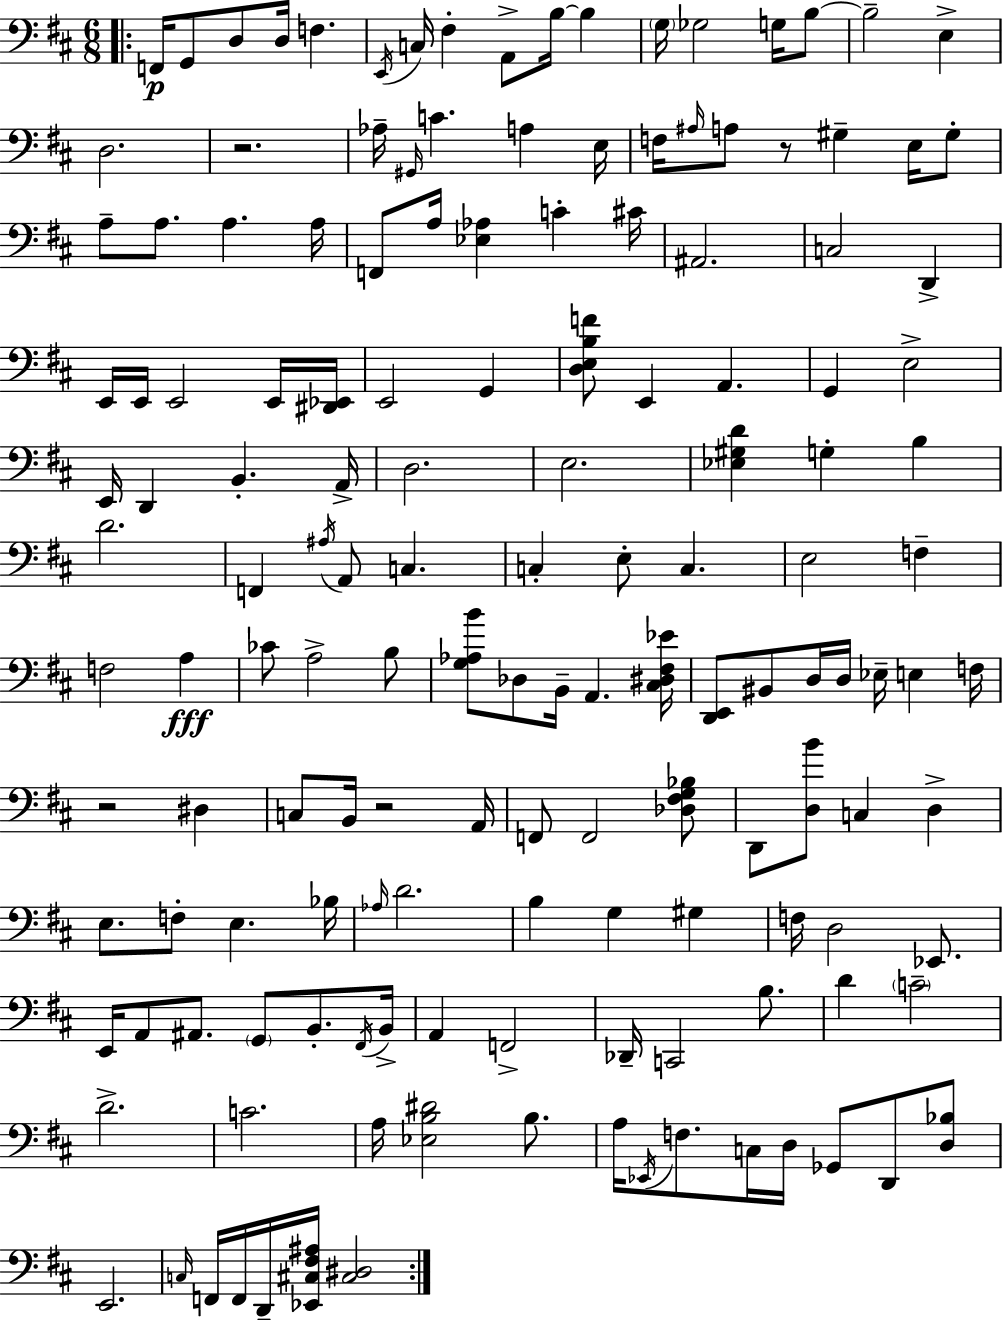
F2/s G2/e D3/e D3/s F3/q. {E2/s} C3/s F#3/q A2/e B3/s B3/q G3/s Gb3/h G3/s B3/e B3/h E3/q D3/h. R/h. Ab3/s {G#2/s} C4/q. A3/q E3/s F3/s {A#3/s} A3/e R/e G#3/q E3/s G#3/e A3/e A3/e. A3/q. A3/s F2/e A3/s [Eb3,Ab3]/q C4/q C#4/s A#2/h. C3/h D2/q E2/s E2/s E2/h E2/s [D#2,Eb2]/s E2/h G2/q [D3,E3,B3,F4]/e E2/q A2/q. G2/q E3/h E2/s D2/q B2/q. A2/s D3/h. E3/h. [Eb3,G#3,D4]/q G3/q B3/q D4/h. F2/q {A#3/s} A2/e C3/q. C3/q E3/e C3/q. E3/h F3/q F3/h A3/q Cb4/e A3/h B3/e [G3,Ab3,B4]/e Db3/e B2/s A2/q. [C#3,D#3,F#3,Eb4]/s [D2,E2]/e B#2/e D3/s D3/s Eb3/s E3/q F3/s R/h D#3/q C3/e B2/s R/h A2/s F2/e F2/h [Db3,F#3,G3,Bb3]/e D2/e [D3,B4]/e C3/q D3/q E3/e. F3/e E3/q. Bb3/s {Ab3/s} D4/h. B3/q G3/q G#3/q F3/s D3/h Eb2/e. E2/s A2/e A#2/e. G2/e B2/e. {F#2/s} B2/s A2/q F2/h Db2/s C2/h B3/e. D4/q C4/h D4/h. C4/h. A3/s [Eb3,B3,D#4]/h B3/e. A3/s {Eb2/s} F3/e. C3/s D3/s Gb2/e D2/e [D3,Bb3]/e E2/h. {C3/s} F2/s F2/s D2/s [Eb2,C#3,F#3,A#3]/s [C#3,D#3]/h